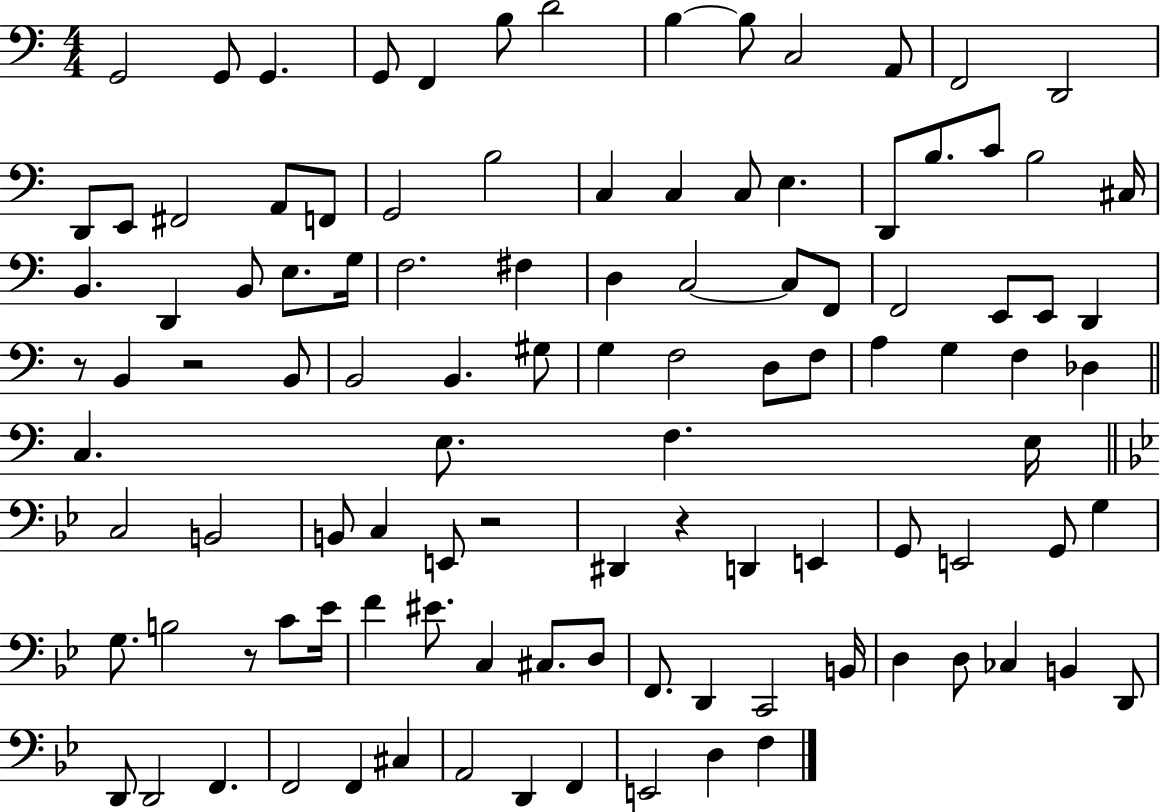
G2/h G2/e G2/q. G2/e F2/q B3/e D4/h B3/q B3/e C3/h A2/e F2/h D2/h D2/e E2/e F#2/h A2/e F2/e G2/h B3/h C3/q C3/q C3/e E3/q. D2/e B3/e. C4/e B3/h C#3/s B2/q. D2/q B2/e E3/e. G3/s F3/h. F#3/q D3/q C3/h C3/e F2/e F2/h E2/e E2/e D2/q R/e B2/q R/h B2/e B2/h B2/q. G#3/e G3/q F3/h D3/e F3/e A3/q G3/q F3/q Db3/q C3/q. E3/e. F3/q. E3/s C3/h B2/h B2/e C3/q E2/e R/h D#2/q R/q D2/q E2/q G2/e E2/h G2/e G3/q G3/e. B3/h R/e C4/e Eb4/s F4/q E#4/e. C3/q C#3/e. D3/e F2/e. D2/q C2/h B2/s D3/q D3/e Cb3/q B2/q D2/e D2/e D2/h F2/q. F2/h F2/q C#3/q A2/h D2/q F2/q E2/h D3/q F3/q